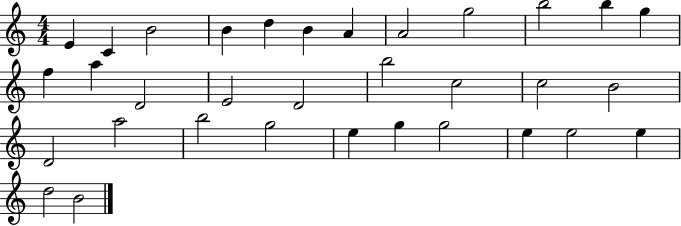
E4/q C4/q B4/h B4/q D5/q B4/q A4/q A4/h G5/h B5/h B5/q G5/q F5/q A5/q D4/h E4/h D4/h B5/h C5/h C5/h B4/h D4/h A5/h B5/h G5/h E5/q G5/q G5/h E5/q E5/h E5/q D5/h B4/h